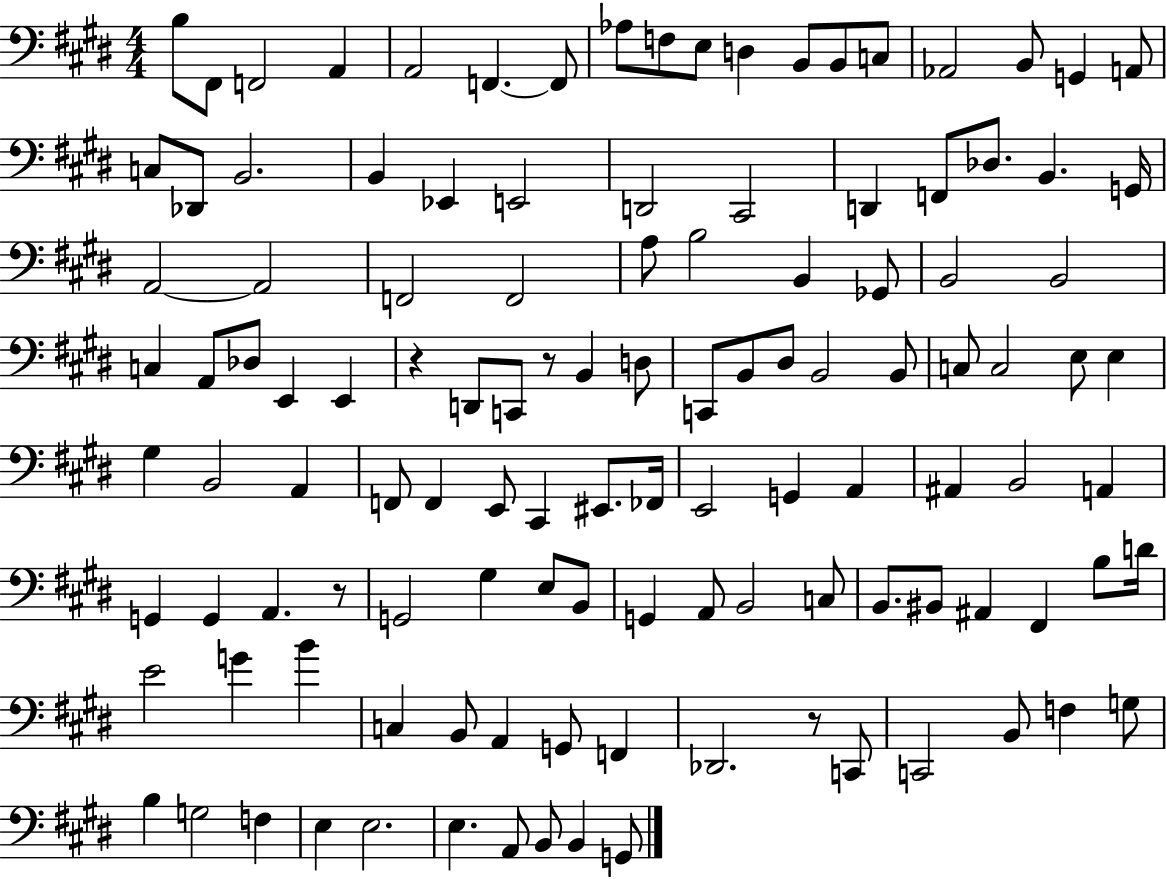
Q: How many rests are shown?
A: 4